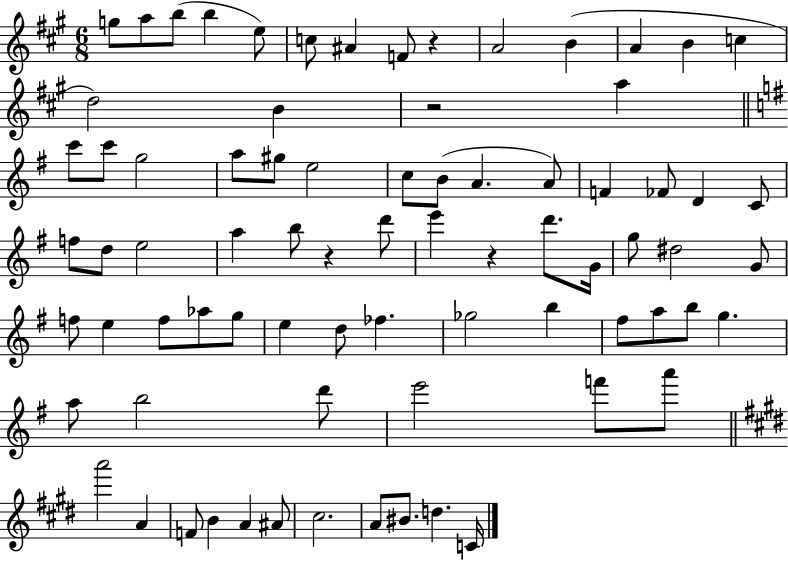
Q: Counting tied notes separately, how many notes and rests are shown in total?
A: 77